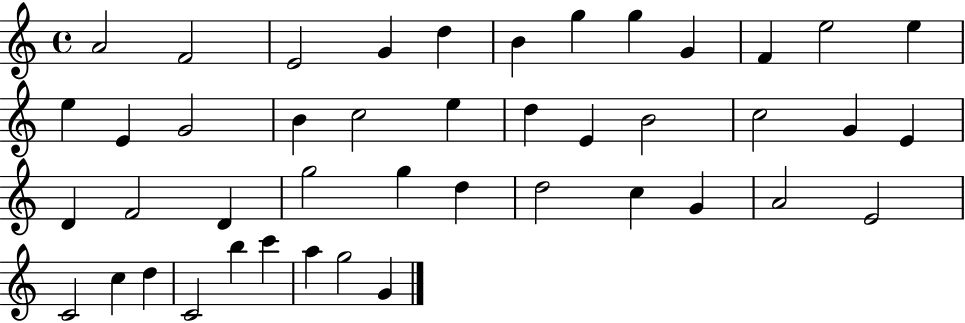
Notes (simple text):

A4/h F4/h E4/h G4/q D5/q B4/q G5/q G5/q G4/q F4/q E5/h E5/q E5/q E4/q G4/h B4/q C5/h E5/q D5/q E4/q B4/h C5/h G4/q E4/q D4/q F4/h D4/q G5/h G5/q D5/q D5/h C5/q G4/q A4/h E4/h C4/h C5/q D5/q C4/h B5/q C6/q A5/q G5/h G4/q